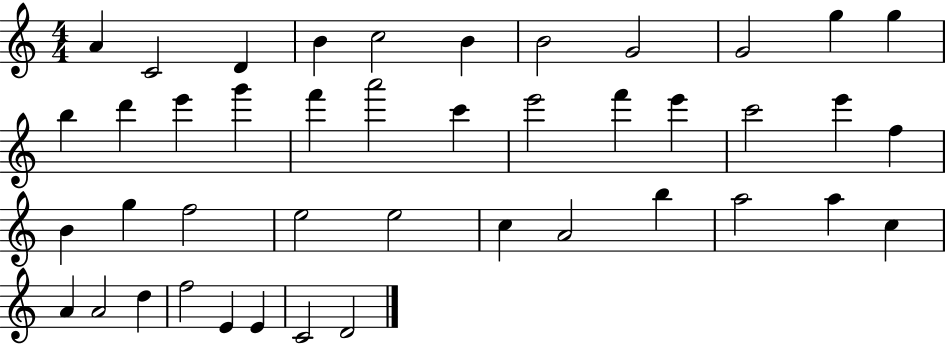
A4/q C4/h D4/q B4/q C5/h B4/q B4/h G4/h G4/h G5/q G5/q B5/q D6/q E6/q G6/q F6/q A6/h C6/q E6/h F6/q E6/q C6/h E6/q F5/q B4/q G5/q F5/h E5/h E5/h C5/q A4/h B5/q A5/h A5/q C5/q A4/q A4/h D5/q F5/h E4/q E4/q C4/h D4/h